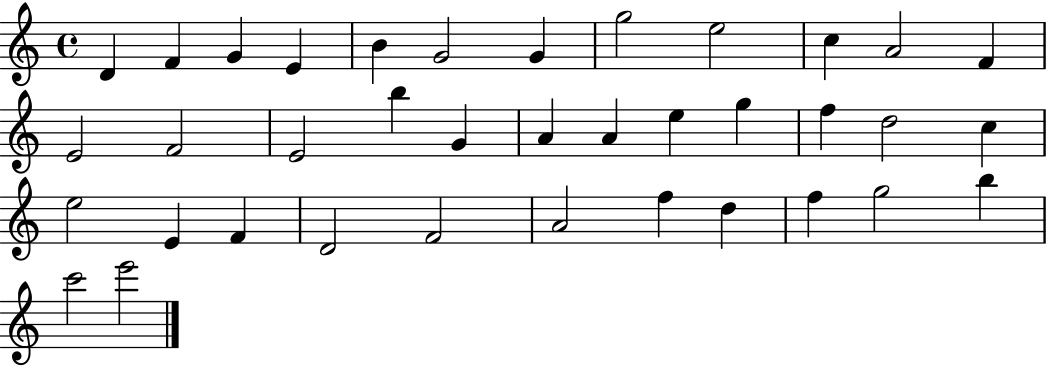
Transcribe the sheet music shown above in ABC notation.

X:1
T:
M:C
L:1/8
K:C
D2 F2 G2 E2 | B2 G4 G2 | g4 e4 | c2 A4 F2 |
E4 F4 | E4 b2 G2 | A2 A2 e2 g2 | f2 d4 c2 |
e4 E2 F2 | D4 F4 | A4 f2 d2 | f2 g4 b2 |
c'4 e'4 |]